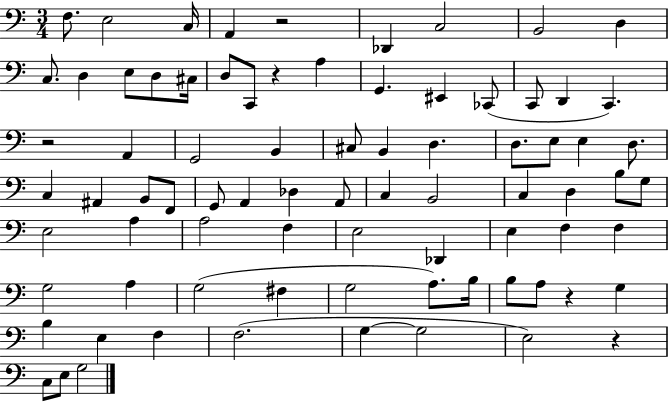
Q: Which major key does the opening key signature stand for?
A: C major